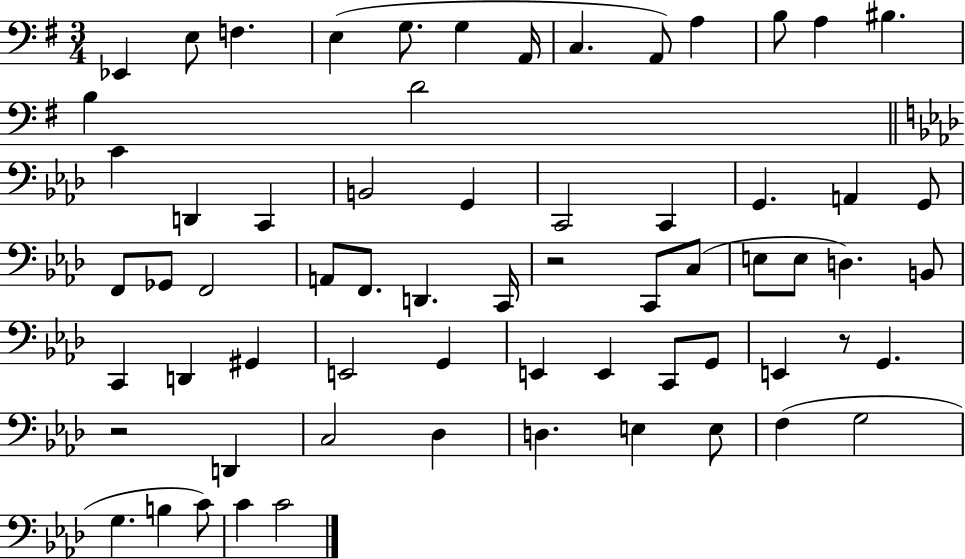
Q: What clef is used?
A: bass